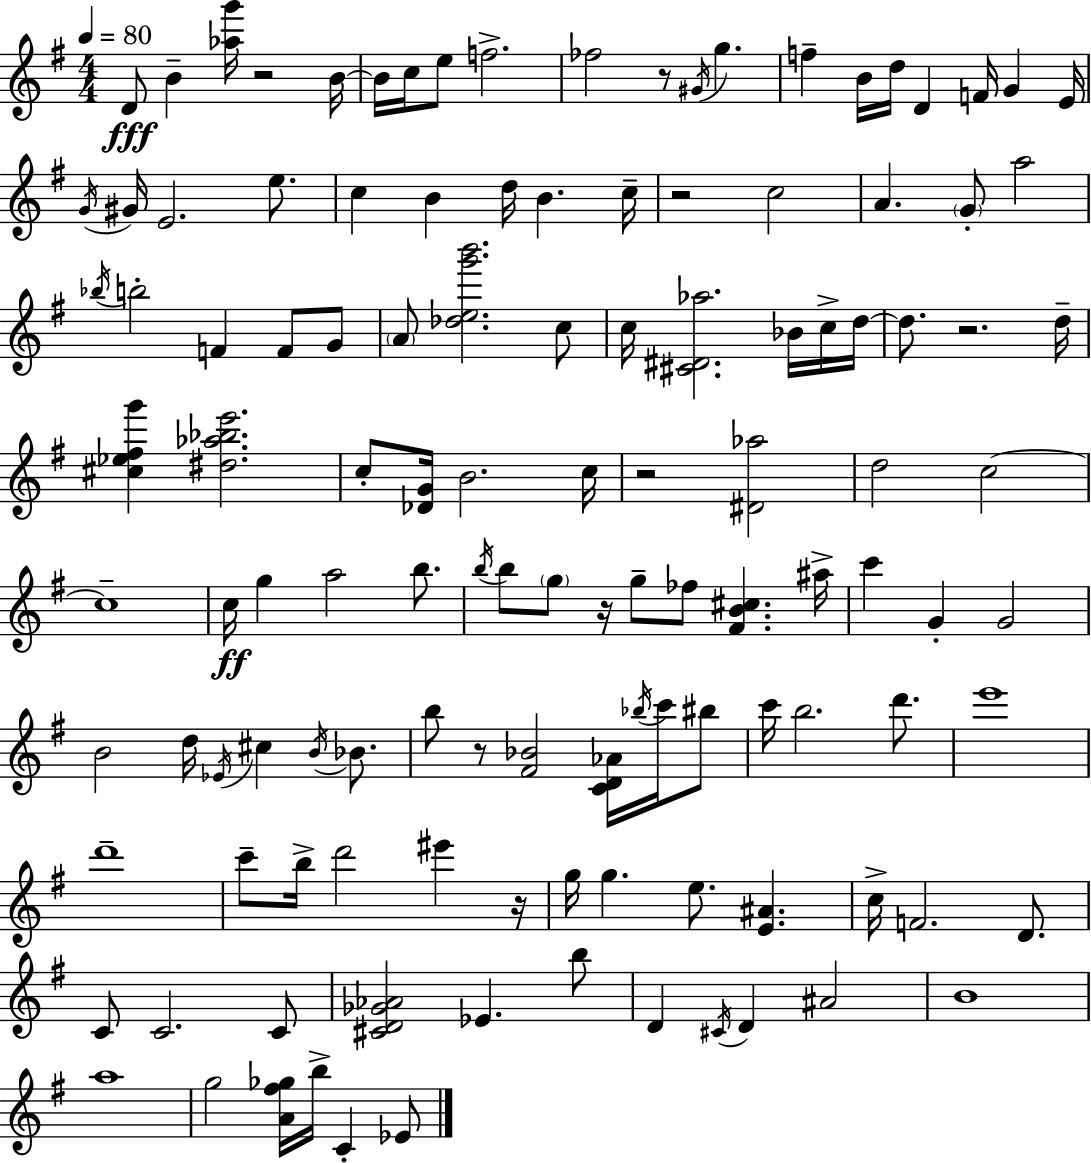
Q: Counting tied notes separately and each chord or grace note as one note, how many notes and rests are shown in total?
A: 123